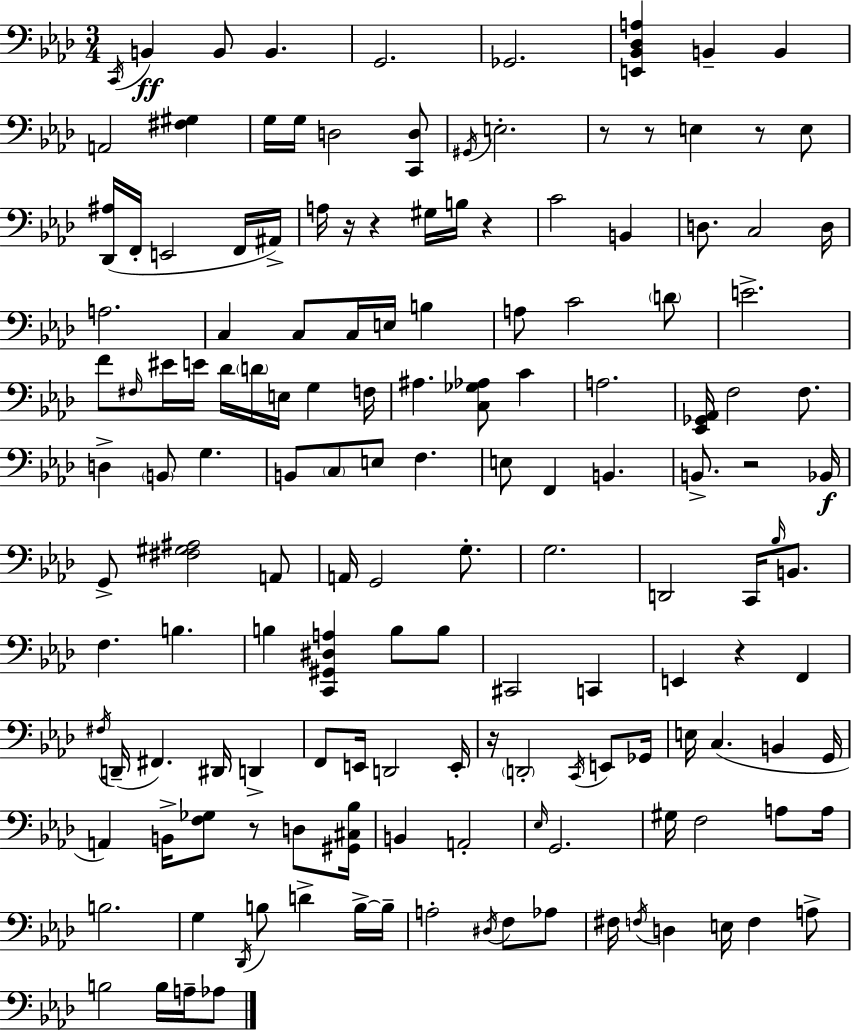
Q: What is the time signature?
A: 3/4